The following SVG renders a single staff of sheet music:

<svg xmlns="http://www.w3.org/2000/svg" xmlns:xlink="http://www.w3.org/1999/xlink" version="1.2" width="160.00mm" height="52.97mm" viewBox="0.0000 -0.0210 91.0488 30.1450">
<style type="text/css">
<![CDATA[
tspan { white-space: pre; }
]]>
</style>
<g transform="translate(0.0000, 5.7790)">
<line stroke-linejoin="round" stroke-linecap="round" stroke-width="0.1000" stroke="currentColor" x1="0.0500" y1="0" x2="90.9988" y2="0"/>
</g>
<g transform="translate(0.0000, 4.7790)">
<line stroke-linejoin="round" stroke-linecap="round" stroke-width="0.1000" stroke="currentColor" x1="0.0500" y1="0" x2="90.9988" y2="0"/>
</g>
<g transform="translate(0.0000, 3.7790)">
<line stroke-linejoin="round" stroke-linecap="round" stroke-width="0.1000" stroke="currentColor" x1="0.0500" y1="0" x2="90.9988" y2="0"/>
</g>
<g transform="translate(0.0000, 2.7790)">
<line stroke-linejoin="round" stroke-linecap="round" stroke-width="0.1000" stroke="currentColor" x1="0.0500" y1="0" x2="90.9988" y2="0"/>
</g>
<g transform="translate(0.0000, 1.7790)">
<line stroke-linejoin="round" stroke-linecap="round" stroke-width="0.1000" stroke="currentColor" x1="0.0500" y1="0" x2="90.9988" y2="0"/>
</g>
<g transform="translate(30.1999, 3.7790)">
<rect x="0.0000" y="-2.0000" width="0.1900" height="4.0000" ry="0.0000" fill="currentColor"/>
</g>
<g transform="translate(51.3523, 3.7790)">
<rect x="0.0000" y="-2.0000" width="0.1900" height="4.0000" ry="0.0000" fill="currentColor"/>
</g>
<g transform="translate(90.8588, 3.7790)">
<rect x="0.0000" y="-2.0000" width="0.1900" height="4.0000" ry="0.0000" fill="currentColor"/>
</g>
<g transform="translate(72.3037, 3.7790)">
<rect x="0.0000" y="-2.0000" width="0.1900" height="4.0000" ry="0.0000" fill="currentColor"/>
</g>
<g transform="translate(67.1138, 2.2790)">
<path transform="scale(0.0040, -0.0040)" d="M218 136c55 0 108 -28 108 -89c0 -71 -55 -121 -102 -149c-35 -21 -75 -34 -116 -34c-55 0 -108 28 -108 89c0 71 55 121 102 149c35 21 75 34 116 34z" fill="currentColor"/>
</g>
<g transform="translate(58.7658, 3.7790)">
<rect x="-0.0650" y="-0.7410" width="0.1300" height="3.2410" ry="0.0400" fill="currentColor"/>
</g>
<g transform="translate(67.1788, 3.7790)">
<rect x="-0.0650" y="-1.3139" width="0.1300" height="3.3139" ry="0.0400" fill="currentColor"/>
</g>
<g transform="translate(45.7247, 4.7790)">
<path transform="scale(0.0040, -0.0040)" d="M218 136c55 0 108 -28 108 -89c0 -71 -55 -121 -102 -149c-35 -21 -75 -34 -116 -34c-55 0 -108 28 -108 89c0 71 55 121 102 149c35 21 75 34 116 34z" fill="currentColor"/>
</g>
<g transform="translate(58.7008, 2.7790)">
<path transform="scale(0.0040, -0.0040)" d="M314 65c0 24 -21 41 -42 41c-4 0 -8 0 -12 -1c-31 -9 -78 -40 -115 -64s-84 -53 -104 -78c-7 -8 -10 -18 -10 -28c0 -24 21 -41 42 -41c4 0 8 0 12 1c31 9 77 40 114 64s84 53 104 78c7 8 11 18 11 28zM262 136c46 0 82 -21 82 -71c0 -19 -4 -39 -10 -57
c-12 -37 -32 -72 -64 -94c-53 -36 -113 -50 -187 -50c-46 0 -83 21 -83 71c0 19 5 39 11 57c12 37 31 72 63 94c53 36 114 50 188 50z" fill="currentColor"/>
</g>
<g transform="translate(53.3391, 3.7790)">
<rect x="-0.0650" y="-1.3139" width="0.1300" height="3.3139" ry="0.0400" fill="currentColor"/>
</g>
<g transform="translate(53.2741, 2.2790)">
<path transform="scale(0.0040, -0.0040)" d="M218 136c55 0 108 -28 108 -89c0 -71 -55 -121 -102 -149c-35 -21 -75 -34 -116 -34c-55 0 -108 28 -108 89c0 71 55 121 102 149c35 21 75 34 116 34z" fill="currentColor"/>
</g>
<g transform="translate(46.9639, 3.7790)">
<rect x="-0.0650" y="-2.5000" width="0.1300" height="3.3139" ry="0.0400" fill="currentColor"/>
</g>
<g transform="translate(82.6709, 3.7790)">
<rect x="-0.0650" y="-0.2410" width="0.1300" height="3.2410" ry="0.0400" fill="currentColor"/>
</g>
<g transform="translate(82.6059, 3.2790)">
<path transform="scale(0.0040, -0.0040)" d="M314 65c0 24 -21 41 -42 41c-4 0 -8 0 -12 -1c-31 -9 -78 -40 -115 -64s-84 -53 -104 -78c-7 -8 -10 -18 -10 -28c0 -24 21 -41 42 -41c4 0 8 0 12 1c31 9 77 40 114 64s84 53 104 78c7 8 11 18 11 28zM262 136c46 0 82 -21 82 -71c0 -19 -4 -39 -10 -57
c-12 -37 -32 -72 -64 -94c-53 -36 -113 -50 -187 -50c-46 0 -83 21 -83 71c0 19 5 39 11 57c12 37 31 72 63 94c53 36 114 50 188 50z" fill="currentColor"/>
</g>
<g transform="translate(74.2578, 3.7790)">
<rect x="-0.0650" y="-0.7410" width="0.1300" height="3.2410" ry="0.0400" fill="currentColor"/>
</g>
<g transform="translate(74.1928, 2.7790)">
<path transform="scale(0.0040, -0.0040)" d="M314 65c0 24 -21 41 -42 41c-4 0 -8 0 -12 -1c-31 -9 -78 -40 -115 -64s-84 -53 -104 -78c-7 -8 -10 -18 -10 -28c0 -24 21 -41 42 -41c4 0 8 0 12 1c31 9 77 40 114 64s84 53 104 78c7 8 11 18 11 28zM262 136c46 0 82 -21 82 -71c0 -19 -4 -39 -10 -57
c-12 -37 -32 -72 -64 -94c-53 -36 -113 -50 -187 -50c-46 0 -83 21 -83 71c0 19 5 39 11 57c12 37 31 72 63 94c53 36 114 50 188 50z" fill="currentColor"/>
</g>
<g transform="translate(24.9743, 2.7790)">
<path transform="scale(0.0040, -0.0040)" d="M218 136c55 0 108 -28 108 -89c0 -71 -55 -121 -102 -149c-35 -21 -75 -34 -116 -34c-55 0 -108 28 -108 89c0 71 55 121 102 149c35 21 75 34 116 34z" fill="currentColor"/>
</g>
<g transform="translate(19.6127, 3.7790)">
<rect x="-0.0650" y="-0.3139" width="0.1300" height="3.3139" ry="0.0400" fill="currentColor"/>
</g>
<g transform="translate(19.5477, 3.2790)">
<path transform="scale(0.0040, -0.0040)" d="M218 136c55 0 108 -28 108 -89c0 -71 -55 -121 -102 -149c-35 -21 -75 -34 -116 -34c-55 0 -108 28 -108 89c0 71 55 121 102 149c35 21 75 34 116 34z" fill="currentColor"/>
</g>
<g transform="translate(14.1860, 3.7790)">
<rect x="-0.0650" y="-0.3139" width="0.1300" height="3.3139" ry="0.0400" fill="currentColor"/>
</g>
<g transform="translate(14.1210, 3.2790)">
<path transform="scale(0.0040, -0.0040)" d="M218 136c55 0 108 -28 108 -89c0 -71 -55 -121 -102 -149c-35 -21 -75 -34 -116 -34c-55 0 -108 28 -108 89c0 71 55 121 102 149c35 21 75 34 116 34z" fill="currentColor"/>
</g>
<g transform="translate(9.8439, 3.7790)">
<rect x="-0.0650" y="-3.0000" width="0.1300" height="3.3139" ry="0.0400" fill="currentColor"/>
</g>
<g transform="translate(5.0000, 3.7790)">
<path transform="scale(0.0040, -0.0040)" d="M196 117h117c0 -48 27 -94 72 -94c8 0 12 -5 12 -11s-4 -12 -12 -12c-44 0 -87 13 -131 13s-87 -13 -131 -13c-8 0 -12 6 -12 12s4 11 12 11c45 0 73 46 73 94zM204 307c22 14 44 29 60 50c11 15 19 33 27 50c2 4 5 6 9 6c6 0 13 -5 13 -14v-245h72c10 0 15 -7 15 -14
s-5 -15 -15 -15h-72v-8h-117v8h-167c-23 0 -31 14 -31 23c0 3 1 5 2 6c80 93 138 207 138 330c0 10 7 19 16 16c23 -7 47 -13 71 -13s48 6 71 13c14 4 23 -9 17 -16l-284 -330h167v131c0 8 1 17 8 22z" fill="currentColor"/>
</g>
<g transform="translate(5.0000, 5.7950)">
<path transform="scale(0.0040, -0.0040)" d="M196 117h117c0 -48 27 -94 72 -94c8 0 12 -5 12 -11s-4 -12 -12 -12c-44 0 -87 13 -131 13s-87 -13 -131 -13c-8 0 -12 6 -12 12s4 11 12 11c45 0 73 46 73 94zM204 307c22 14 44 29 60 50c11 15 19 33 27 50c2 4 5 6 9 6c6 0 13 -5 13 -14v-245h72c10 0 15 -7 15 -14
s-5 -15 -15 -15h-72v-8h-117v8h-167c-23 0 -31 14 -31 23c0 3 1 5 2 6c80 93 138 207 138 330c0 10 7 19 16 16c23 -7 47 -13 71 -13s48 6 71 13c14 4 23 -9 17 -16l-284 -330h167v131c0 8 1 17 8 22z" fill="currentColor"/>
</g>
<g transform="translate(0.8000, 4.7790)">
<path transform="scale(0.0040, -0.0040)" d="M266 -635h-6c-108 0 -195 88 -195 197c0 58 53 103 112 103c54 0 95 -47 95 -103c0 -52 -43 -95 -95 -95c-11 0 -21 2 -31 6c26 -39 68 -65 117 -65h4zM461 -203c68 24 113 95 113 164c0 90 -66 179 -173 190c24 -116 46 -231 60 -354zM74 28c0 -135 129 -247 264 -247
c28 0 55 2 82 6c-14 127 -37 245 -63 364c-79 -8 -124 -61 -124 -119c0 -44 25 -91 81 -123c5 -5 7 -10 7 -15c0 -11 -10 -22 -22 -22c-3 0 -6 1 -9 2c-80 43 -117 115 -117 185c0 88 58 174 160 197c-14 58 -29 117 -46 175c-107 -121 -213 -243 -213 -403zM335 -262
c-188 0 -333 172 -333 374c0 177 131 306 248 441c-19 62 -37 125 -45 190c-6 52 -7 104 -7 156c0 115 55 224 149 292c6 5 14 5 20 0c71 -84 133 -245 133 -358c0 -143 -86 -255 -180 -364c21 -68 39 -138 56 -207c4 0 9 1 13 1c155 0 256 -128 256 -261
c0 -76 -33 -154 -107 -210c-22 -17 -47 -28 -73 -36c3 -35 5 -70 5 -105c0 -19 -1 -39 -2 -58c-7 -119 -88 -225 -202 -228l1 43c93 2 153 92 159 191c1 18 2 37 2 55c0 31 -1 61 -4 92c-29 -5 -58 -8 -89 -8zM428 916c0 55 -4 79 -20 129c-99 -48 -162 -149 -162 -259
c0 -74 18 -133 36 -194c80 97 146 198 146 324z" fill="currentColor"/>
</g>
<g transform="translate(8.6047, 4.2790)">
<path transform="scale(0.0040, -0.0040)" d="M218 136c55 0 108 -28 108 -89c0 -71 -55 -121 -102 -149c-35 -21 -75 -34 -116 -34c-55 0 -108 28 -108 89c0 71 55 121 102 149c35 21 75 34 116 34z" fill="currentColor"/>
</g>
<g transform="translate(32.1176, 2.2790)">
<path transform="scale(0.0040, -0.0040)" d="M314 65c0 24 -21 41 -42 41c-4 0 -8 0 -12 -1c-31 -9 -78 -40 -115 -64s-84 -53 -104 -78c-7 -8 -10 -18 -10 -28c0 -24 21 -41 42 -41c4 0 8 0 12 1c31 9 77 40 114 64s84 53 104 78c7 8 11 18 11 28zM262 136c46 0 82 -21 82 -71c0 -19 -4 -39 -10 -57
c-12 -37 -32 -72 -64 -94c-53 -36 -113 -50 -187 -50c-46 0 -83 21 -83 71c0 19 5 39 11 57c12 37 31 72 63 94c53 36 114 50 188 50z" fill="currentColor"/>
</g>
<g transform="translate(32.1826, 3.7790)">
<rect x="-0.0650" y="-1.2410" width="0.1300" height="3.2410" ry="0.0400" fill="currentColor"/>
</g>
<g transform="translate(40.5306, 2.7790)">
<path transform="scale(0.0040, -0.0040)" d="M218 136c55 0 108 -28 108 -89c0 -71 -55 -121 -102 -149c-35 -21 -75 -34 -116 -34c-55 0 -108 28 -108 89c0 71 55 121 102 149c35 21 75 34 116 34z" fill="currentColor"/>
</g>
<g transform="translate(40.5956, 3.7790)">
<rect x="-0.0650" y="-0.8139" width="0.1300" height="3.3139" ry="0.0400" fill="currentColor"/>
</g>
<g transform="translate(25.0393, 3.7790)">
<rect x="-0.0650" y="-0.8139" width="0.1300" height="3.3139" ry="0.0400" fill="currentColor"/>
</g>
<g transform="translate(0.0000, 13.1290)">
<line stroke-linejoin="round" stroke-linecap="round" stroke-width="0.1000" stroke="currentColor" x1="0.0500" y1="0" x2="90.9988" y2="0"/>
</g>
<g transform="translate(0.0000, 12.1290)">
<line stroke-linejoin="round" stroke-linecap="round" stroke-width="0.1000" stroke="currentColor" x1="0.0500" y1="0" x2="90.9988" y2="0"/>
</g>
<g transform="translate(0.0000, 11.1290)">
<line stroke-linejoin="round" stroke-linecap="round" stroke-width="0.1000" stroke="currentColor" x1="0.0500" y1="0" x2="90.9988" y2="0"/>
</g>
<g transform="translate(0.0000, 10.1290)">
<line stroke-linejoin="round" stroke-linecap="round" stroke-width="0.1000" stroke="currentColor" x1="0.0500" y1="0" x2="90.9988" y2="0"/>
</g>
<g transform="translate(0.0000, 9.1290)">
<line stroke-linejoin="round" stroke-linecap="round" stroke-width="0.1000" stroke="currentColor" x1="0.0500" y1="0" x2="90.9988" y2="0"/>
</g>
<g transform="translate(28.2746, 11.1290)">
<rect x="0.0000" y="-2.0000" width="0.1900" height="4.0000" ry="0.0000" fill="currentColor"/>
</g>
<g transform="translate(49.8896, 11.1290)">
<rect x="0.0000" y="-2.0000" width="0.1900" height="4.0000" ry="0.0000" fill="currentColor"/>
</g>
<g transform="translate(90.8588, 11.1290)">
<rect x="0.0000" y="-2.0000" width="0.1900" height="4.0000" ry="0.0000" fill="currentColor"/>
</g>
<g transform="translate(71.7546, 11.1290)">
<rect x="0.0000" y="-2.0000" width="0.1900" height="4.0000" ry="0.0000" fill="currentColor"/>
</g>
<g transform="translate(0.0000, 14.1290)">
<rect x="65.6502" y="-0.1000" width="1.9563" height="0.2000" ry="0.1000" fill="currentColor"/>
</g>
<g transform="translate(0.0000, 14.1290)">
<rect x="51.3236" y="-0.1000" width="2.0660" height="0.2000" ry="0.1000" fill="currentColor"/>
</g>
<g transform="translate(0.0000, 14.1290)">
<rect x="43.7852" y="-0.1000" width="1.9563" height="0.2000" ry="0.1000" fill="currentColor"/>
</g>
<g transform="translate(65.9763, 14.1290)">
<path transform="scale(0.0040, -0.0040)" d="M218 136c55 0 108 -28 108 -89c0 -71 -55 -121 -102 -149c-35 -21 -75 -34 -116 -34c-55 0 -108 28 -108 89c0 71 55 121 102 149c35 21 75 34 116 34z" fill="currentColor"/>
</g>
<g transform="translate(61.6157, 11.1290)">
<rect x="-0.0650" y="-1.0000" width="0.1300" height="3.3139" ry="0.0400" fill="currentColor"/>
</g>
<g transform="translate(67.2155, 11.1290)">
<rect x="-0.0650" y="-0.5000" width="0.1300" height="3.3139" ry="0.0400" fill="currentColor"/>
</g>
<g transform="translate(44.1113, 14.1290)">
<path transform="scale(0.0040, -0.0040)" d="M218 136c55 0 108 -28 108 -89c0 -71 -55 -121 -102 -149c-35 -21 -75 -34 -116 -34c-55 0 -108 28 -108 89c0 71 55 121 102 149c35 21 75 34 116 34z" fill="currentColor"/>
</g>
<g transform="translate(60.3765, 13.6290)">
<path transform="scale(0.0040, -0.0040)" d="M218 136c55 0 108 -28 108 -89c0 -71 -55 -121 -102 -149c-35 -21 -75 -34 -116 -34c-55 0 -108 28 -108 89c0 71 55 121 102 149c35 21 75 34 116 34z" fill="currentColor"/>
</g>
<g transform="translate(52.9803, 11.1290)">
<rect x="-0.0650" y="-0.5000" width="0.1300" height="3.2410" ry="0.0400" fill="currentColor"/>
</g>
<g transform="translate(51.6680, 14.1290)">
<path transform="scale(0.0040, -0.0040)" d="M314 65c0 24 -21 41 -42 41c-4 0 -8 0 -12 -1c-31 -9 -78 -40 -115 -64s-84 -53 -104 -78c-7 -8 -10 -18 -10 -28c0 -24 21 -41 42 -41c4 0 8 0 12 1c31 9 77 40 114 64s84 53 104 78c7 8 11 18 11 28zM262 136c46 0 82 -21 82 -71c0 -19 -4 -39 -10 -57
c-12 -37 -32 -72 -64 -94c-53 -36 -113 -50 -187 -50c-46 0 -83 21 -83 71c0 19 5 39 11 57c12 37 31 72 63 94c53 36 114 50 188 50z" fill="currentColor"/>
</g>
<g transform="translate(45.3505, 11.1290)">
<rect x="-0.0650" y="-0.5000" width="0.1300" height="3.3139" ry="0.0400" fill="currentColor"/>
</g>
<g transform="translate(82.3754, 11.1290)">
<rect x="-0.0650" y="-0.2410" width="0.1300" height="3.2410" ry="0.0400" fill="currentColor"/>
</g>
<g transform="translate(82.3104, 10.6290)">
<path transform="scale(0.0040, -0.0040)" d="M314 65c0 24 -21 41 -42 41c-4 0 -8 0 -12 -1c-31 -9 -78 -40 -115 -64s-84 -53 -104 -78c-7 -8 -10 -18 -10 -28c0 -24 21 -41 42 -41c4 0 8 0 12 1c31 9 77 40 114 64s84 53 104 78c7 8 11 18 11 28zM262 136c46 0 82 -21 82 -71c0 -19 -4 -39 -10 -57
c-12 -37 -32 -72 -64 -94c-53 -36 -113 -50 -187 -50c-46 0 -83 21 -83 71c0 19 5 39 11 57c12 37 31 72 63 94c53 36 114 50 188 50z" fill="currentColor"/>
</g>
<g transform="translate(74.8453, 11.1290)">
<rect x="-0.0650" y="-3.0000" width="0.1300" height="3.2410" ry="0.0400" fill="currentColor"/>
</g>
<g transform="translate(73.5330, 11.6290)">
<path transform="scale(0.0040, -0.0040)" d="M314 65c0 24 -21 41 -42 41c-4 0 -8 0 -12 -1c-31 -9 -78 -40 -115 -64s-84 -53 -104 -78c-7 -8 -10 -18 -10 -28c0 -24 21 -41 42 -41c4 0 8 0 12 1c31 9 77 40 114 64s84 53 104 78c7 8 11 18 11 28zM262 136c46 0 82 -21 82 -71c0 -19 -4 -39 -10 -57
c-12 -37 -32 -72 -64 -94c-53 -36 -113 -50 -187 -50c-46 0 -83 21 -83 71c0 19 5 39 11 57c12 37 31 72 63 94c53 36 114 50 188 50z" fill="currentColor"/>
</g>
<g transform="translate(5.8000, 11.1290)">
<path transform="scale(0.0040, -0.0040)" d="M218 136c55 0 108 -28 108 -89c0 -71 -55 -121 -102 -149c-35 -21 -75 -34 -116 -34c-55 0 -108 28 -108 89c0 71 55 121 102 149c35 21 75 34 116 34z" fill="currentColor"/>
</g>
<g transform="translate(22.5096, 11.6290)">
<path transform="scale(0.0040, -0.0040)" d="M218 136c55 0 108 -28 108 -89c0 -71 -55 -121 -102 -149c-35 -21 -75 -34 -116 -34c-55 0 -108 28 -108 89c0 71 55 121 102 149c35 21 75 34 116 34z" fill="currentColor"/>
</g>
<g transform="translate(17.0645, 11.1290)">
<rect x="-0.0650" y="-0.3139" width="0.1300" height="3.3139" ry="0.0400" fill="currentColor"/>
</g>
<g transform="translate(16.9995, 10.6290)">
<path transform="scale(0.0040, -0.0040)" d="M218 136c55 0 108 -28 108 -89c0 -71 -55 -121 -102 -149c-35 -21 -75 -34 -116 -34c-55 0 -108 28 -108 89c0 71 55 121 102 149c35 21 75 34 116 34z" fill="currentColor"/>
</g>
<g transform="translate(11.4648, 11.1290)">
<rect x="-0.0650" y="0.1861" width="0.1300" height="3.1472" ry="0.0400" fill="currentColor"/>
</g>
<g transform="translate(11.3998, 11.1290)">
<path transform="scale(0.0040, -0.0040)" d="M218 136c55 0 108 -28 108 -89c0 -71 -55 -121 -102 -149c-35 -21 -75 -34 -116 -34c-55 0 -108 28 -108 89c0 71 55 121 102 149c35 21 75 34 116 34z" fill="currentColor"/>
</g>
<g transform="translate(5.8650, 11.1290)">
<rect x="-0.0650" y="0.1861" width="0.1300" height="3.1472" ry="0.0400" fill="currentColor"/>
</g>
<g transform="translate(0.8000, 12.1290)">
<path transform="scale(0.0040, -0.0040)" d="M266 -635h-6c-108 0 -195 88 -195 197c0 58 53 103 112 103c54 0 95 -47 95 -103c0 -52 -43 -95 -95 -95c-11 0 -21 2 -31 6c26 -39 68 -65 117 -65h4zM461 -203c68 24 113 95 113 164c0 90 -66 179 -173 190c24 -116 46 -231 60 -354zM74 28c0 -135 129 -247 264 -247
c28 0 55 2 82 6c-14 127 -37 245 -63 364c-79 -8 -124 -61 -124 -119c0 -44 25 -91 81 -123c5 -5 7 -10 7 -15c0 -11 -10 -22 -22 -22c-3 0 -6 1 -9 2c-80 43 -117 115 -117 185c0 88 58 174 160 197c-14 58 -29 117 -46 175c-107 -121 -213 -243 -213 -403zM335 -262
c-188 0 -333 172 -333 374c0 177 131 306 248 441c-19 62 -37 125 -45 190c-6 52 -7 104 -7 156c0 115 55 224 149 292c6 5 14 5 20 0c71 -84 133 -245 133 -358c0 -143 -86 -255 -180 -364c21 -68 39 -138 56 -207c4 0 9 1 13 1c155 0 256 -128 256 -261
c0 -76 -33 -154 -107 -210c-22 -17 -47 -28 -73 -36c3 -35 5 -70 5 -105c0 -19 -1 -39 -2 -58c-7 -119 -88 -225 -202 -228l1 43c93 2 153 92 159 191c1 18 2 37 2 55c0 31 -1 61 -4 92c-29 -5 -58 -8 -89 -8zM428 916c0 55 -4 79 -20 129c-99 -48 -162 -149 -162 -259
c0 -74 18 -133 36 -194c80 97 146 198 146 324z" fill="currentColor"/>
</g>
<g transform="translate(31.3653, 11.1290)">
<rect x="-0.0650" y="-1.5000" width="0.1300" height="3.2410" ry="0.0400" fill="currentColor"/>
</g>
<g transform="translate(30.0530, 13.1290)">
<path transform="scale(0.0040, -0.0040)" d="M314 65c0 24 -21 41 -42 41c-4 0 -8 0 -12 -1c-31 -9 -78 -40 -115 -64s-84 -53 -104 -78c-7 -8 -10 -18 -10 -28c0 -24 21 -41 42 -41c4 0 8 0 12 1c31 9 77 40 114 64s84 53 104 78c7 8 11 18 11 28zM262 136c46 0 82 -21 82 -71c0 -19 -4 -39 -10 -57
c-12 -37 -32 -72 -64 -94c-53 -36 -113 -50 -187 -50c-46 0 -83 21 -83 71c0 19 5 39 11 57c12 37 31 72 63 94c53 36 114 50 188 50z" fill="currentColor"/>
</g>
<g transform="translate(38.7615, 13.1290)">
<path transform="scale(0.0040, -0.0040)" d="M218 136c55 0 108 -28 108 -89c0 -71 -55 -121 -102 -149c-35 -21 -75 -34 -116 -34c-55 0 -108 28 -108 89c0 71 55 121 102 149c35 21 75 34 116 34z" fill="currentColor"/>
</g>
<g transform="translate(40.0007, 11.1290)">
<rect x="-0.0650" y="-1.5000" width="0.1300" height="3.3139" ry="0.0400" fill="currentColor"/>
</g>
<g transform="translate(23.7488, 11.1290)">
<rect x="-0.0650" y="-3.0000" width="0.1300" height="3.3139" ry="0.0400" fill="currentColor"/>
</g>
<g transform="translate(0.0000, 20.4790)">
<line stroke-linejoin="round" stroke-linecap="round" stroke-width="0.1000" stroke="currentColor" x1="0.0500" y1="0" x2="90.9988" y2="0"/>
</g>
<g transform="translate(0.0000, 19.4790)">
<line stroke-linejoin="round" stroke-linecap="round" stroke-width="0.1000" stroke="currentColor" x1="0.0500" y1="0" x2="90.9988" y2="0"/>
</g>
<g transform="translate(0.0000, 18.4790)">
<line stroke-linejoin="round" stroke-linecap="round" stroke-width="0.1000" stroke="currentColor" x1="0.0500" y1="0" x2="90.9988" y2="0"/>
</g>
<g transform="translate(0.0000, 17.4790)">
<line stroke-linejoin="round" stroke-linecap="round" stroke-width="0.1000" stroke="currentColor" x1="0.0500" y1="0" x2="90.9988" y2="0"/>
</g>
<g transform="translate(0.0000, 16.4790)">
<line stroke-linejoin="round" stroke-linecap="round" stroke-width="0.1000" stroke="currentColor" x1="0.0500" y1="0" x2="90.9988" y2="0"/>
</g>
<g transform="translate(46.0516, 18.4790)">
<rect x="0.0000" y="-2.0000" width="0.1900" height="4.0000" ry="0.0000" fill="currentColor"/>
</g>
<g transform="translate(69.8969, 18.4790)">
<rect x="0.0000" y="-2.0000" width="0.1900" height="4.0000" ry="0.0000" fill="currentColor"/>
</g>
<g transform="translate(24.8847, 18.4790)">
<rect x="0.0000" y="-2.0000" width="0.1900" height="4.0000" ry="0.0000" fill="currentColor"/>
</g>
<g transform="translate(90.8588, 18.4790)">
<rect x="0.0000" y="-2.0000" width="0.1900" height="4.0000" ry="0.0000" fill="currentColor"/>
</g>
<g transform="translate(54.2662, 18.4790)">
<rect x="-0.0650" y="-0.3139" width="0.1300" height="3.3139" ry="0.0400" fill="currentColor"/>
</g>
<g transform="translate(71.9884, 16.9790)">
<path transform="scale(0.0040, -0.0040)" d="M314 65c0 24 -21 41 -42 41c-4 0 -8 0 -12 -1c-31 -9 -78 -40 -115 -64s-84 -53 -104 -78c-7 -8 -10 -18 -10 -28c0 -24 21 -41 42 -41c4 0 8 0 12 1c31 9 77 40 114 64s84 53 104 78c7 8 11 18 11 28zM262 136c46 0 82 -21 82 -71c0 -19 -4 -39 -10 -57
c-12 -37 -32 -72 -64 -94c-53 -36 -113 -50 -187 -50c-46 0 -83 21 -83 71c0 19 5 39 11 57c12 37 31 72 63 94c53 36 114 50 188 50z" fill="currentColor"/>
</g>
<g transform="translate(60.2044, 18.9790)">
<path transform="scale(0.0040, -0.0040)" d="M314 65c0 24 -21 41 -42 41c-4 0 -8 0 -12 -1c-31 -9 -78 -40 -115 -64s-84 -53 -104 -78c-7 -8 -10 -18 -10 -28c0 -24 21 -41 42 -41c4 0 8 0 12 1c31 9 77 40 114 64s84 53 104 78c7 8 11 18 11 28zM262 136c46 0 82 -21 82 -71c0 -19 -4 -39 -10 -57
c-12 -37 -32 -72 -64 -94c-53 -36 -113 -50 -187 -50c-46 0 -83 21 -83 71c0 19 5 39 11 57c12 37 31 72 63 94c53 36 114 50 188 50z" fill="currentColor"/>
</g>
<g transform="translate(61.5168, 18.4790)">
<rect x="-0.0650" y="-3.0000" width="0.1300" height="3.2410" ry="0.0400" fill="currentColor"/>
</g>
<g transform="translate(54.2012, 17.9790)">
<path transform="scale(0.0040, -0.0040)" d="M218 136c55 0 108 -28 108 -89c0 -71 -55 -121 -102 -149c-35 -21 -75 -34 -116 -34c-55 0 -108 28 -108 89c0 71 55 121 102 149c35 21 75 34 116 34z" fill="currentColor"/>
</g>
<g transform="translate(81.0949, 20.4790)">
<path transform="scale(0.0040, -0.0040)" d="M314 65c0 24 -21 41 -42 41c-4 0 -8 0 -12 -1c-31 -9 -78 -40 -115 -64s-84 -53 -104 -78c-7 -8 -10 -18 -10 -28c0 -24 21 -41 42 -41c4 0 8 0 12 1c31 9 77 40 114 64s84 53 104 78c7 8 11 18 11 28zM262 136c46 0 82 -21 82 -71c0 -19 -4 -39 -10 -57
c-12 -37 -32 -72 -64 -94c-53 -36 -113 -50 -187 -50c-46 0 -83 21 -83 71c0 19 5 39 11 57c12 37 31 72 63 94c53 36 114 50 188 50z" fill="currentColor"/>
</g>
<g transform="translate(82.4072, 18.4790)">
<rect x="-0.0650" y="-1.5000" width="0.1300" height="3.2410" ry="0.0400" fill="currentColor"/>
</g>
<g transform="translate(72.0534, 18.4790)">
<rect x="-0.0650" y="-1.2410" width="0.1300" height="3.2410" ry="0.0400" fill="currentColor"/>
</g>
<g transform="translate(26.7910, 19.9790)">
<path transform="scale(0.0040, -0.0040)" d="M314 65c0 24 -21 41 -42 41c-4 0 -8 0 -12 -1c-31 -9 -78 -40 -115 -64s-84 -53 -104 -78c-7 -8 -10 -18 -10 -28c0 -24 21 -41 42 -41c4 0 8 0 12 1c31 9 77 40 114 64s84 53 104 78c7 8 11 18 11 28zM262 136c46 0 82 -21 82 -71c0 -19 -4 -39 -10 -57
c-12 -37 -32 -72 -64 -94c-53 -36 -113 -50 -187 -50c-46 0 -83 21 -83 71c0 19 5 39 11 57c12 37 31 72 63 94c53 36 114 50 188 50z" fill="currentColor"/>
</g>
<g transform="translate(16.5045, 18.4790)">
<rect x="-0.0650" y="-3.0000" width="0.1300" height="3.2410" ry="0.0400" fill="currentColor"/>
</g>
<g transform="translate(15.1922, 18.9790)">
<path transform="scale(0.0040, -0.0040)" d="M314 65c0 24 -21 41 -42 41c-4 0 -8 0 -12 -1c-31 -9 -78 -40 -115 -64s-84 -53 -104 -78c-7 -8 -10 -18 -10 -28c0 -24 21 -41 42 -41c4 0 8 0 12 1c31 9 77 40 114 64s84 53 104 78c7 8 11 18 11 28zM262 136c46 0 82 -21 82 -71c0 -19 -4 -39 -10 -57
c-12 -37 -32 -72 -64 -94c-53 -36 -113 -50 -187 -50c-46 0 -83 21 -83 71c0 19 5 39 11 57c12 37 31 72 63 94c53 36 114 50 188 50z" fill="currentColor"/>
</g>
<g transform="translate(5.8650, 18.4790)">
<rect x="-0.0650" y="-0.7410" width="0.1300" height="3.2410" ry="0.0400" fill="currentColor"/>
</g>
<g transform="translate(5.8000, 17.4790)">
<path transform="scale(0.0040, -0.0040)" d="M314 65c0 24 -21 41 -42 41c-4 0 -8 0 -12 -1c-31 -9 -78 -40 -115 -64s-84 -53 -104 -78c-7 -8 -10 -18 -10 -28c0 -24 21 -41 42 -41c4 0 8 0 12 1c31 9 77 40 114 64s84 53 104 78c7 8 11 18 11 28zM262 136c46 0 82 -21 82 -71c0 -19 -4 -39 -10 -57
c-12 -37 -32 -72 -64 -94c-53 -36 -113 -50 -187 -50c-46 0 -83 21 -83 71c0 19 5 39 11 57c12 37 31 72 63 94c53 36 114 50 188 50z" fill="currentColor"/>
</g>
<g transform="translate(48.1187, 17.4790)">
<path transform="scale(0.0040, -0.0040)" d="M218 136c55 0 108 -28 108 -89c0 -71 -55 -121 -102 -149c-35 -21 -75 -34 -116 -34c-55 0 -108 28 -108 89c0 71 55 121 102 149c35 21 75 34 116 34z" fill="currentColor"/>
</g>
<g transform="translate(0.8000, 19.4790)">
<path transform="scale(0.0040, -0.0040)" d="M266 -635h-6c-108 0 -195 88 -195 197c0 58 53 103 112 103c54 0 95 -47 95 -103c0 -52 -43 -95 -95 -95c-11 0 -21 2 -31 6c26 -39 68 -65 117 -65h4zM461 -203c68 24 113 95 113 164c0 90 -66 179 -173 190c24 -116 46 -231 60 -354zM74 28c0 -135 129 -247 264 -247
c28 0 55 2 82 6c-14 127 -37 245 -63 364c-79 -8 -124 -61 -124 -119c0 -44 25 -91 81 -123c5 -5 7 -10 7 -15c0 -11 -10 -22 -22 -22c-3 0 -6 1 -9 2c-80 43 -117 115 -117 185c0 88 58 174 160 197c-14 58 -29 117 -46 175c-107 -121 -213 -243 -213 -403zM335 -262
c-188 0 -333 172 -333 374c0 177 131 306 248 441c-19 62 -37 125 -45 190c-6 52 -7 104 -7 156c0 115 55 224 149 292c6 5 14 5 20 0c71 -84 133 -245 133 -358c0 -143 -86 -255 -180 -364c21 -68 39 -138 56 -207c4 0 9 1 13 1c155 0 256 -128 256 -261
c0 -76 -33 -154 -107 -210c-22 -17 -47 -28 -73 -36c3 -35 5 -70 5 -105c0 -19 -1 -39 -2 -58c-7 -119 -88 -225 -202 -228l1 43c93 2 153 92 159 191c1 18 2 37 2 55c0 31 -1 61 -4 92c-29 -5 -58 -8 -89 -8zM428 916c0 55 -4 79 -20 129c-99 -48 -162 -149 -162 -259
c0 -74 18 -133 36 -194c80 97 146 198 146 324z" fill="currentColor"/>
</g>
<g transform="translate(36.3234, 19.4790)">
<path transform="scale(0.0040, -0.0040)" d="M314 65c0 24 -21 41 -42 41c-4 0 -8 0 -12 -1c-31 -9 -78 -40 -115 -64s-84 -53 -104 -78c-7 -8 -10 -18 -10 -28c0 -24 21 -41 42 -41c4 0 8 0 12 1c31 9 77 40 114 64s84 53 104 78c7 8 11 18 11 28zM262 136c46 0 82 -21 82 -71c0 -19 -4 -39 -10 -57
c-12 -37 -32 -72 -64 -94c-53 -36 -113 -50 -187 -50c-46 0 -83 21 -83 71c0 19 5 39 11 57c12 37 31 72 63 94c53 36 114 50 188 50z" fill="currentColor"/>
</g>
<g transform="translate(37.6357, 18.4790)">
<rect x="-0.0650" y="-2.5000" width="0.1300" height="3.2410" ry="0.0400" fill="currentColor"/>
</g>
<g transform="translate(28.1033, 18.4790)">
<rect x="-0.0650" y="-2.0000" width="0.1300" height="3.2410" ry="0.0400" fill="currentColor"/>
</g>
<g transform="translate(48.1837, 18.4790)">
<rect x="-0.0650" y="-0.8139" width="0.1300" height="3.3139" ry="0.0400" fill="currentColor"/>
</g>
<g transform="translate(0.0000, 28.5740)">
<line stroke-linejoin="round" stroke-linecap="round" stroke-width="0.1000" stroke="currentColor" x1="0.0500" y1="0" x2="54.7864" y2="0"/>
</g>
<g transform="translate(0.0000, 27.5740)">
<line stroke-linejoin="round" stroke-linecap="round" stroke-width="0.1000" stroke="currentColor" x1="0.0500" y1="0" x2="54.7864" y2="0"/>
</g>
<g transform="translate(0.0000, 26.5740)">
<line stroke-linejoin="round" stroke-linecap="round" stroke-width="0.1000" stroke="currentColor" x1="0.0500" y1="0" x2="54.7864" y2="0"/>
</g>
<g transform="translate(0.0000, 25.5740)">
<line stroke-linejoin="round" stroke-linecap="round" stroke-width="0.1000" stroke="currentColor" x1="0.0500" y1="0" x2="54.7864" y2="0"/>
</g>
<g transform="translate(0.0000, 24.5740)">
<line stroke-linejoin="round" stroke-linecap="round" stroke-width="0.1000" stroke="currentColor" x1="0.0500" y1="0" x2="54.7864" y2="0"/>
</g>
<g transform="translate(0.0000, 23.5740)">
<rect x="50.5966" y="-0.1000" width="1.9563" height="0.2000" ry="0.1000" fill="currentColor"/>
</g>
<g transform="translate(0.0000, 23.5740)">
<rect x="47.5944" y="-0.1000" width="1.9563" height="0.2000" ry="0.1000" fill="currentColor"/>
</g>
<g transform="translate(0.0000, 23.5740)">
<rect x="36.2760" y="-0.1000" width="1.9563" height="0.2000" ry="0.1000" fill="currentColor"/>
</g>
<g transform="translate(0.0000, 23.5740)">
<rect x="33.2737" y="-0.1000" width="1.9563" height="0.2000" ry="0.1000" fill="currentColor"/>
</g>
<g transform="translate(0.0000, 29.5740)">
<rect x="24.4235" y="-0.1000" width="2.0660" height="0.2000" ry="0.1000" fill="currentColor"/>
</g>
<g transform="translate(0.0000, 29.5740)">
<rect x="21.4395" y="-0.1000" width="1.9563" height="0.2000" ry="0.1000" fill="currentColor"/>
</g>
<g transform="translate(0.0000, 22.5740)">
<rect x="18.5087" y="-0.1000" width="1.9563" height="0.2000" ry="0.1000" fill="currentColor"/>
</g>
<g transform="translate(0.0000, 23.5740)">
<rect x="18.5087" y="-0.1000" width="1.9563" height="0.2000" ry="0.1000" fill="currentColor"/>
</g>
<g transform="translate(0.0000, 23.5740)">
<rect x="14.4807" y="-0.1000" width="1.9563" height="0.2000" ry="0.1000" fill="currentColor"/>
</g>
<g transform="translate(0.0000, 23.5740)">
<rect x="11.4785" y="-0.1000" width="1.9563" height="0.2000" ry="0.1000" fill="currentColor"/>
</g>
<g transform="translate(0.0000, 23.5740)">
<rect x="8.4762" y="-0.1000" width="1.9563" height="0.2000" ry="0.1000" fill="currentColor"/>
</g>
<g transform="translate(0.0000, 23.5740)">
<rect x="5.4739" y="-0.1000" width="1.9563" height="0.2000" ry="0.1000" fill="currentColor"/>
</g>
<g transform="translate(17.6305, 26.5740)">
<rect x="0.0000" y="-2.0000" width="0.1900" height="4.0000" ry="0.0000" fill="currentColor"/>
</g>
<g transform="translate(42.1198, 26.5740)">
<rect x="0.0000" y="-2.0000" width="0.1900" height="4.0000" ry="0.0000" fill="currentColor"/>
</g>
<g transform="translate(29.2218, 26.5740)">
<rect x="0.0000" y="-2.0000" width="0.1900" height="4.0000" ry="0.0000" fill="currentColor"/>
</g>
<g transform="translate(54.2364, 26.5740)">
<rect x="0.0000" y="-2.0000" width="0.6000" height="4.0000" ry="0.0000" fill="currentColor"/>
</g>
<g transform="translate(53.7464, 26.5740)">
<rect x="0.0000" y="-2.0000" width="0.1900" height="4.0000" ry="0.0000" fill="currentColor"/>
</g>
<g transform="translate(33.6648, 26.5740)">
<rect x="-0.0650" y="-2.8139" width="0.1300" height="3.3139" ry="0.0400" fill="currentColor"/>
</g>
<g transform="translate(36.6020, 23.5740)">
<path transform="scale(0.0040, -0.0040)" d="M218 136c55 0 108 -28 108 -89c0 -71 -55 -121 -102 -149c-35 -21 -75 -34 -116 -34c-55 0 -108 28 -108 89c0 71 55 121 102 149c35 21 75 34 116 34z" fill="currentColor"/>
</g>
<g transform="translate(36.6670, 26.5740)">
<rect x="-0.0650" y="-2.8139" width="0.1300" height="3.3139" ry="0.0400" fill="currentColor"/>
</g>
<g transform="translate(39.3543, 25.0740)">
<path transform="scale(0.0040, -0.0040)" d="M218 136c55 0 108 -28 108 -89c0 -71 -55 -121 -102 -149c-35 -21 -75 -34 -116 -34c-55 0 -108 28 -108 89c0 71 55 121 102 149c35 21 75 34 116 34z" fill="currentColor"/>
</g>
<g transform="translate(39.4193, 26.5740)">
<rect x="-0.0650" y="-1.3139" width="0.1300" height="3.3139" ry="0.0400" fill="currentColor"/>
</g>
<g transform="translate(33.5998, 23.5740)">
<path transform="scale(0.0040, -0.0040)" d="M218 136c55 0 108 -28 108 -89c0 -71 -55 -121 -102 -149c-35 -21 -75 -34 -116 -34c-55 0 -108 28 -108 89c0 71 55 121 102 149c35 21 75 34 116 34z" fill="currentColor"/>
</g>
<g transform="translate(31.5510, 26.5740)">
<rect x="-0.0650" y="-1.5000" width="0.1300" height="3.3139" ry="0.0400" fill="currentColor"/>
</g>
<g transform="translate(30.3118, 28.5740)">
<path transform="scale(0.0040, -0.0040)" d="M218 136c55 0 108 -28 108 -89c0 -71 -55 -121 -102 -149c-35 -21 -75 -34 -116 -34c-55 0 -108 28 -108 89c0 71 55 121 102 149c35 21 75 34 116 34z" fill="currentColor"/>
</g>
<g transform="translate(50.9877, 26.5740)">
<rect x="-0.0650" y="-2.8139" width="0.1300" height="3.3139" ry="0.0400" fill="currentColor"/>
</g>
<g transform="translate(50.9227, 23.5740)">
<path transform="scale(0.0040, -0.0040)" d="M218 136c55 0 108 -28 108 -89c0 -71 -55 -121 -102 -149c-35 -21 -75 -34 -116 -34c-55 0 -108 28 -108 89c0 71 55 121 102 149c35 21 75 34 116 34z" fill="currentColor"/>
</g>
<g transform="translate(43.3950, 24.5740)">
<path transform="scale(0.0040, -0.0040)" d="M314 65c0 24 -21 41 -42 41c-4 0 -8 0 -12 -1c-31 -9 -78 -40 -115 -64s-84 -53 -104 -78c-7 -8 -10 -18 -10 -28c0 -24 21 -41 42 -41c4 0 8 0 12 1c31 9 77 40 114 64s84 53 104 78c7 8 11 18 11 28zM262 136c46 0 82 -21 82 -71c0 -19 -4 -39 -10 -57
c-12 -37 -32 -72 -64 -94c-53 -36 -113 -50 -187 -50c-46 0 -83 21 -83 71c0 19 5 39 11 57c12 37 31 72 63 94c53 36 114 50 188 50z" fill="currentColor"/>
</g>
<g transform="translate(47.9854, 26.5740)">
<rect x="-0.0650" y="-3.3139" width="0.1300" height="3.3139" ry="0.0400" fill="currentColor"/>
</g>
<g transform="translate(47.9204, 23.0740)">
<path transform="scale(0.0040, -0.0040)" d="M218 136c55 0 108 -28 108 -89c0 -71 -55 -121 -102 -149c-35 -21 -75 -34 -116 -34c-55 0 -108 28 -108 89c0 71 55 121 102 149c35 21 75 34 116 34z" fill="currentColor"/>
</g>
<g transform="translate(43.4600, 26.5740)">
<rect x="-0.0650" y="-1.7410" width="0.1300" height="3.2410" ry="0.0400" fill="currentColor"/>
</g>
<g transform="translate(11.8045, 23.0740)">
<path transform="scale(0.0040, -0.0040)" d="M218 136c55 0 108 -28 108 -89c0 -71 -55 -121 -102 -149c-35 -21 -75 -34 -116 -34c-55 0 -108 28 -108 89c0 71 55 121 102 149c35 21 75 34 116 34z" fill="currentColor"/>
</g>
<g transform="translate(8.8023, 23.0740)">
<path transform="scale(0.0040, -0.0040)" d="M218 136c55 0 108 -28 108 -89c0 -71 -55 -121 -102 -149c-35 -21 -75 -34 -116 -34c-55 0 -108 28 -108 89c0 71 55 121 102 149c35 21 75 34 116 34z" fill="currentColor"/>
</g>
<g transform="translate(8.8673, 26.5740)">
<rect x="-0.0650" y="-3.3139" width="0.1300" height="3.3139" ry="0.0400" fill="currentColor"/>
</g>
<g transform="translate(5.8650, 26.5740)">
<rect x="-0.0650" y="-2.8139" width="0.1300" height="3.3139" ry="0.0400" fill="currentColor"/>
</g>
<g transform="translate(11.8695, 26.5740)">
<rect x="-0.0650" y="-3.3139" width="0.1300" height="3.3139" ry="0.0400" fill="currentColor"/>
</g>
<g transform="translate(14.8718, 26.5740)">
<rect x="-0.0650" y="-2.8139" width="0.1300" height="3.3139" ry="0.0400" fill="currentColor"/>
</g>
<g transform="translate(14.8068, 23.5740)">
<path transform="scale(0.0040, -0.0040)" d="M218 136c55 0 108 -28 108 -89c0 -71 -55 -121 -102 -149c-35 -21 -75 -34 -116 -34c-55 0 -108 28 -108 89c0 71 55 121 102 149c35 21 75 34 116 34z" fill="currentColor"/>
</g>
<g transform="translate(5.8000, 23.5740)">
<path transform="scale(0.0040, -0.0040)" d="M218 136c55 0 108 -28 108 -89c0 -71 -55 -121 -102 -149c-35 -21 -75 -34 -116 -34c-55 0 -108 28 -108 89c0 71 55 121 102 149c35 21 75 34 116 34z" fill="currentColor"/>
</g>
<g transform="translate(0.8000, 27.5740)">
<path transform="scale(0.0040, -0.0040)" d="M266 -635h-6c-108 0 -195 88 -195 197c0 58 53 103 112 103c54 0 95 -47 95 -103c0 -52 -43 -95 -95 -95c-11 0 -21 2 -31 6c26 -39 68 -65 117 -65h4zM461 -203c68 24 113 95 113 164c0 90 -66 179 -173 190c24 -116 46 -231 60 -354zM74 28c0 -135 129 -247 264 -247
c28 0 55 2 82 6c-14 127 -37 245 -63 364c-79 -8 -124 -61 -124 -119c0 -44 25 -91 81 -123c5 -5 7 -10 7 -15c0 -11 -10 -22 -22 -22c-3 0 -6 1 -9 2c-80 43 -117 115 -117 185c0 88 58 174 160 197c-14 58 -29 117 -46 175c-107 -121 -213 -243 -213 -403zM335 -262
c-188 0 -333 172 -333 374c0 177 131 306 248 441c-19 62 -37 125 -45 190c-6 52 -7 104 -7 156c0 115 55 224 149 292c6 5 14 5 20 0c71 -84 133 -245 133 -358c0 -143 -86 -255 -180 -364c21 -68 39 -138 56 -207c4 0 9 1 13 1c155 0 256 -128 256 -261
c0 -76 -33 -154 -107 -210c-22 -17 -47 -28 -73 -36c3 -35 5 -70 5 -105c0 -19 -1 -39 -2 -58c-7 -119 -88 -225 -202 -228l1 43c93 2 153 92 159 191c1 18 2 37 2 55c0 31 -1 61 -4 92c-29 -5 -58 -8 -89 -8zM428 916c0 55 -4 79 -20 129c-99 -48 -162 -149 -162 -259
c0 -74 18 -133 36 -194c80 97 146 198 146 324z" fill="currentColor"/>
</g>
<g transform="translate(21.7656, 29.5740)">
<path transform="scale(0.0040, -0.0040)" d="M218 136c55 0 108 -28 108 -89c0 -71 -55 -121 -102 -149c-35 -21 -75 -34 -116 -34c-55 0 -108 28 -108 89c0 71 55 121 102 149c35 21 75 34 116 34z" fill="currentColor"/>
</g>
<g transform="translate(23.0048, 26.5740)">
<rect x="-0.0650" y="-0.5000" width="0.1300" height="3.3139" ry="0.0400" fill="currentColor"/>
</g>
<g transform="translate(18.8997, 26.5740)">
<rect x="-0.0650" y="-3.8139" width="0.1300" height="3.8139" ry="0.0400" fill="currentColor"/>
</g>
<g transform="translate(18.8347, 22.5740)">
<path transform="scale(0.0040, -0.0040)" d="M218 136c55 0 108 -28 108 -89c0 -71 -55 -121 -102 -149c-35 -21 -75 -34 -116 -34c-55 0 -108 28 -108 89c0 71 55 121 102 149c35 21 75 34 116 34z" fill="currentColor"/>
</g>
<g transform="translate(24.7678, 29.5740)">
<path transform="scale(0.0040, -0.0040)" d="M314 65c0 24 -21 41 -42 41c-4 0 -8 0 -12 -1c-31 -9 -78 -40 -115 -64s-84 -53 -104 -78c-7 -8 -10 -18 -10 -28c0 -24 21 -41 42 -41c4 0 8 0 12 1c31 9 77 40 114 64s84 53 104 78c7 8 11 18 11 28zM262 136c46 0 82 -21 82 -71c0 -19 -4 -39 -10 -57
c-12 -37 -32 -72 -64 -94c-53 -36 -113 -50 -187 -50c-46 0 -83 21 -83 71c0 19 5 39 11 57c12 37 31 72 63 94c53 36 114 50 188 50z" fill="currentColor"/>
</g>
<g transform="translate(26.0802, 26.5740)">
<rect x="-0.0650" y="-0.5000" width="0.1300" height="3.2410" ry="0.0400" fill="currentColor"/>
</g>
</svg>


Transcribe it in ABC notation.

X:1
T:
M:4/4
L:1/8
K:C
A2 c2 c2 d2 | e4 d2 G2 | e2 d4 e2 | d4 c4 |
B2 B2 c2 A2 | E4 E2 C2 | C4 D2 C2 | A4 c4 |
d4 A4 | F4 G4 | d2 c2 A4 | e4 E4 |
a2 b2 b2 a2 | c'2 C2 C4 | E2 a2 a2 e2 | f4 b2 a2 |]